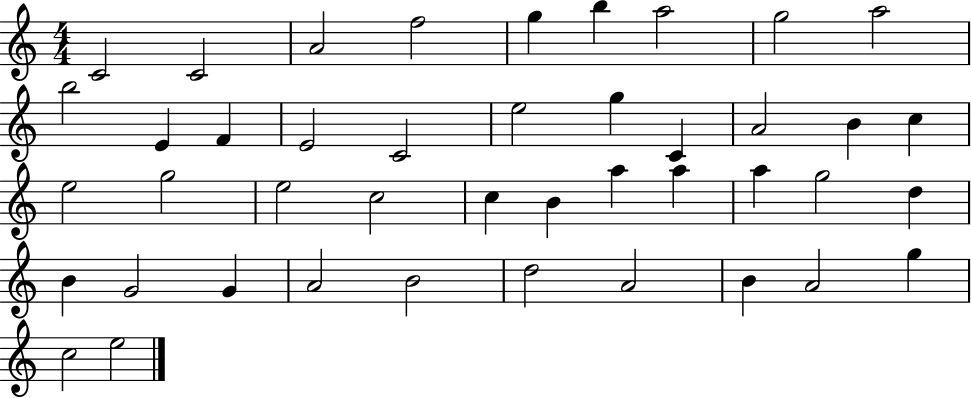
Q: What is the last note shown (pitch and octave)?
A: E5